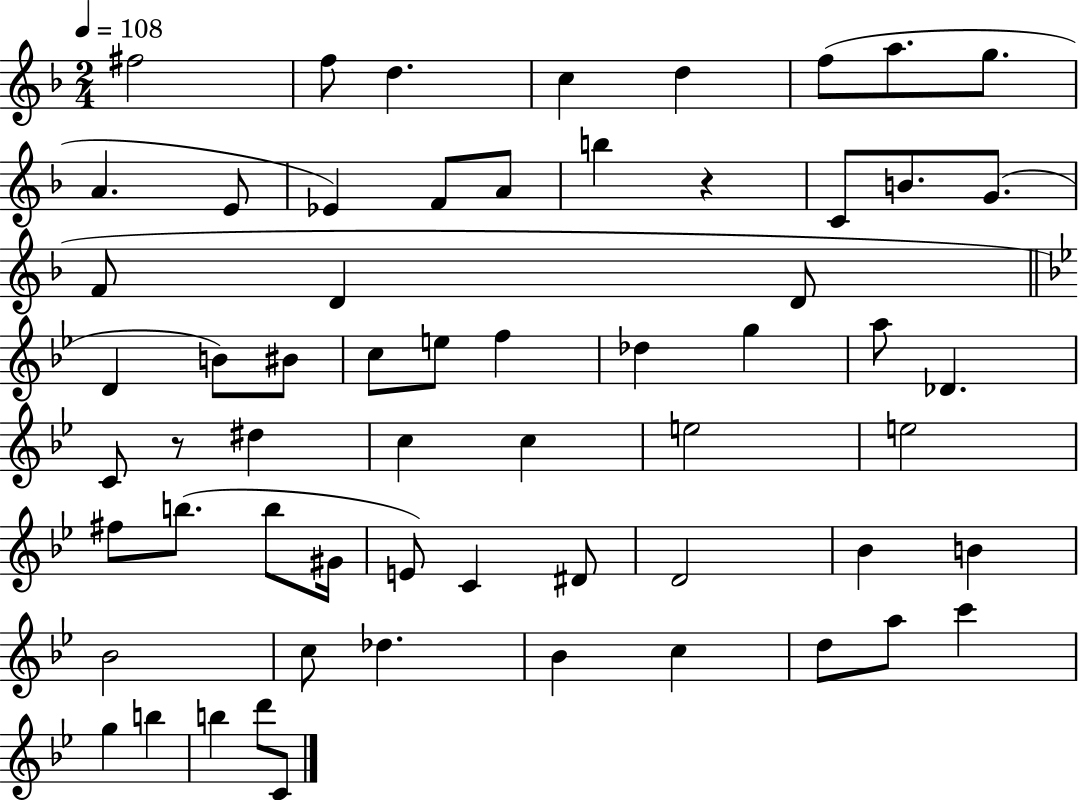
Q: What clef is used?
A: treble